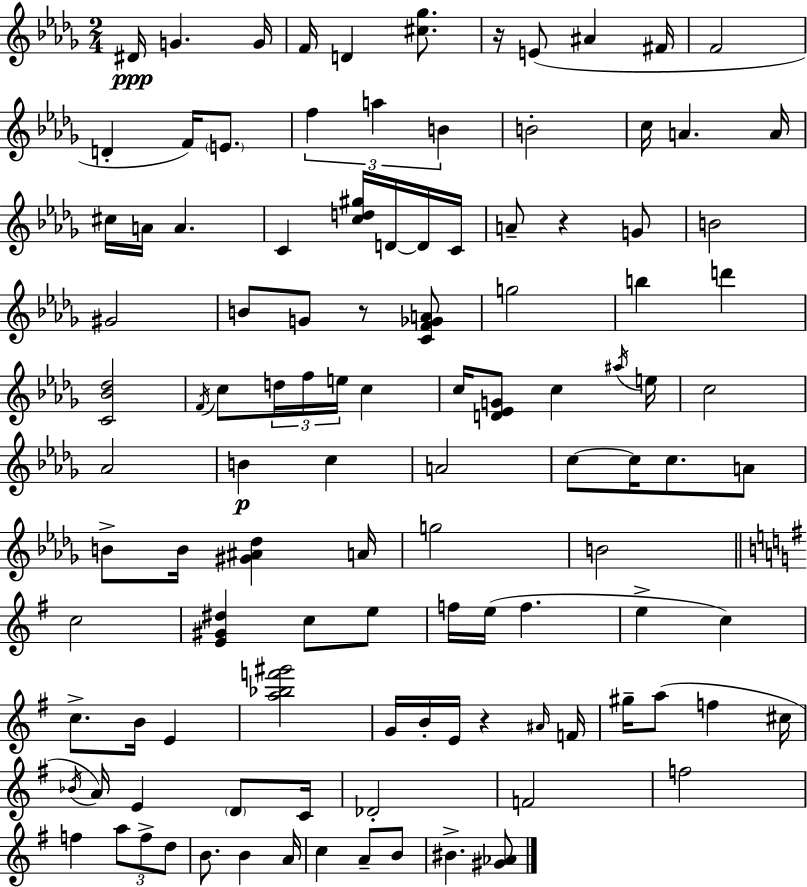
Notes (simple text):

D#4/s G4/q. G4/s F4/s D4/q [C#5,Gb5]/e. R/s E4/e A#4/q F#4/s F4/h D4/q F4/s E4/e. 3(F5/q A5/q B4/q) B4/h C5/s A4/q. A4/s C#5/s A4/s A4/q. C4/q [C5,D5,G#5]/s D4/s D4/s C4/s A4/e R/q G4/e B4/h G#4/h B4/e G4/e R/e [C4,F4,Gb4,A4]/e G5/h B5/q D6/q [C4,Bb4,Db5]/h {F4/s} C5/e 3(D5/s F5/s E5/s) C5/q C5/s [D4,Eb4,G4]/e C5/q {A#5/s} E5/s C5/h Ab4/h B4/q C5/q A4/h C5/e C5/s C5/e. A4/e B4/e B4/s [G#4,A#4,Db5]/q A4/s G5/h B4/h C5/h [E4,G#4,D#5]/q C5/e E5/e F5/s E5/s F5/q. E5/q C5/q C5/e. B4/s E4/q [A5,Bb5,F6,G#6]/h G4/s B4/s E4/s R/q {A#4/s} F4/s G#5/s A5/e F5/q C#5/s {Bb4/s} A4/s E4/q D4/e C4/s Db4/h F4/h F5/h F5/q 3(A5/e F5/e D5/e) B4/e. B4/q A4/s C5/q A4/e B4/e B#4/q. [G#4,Ab4]/e